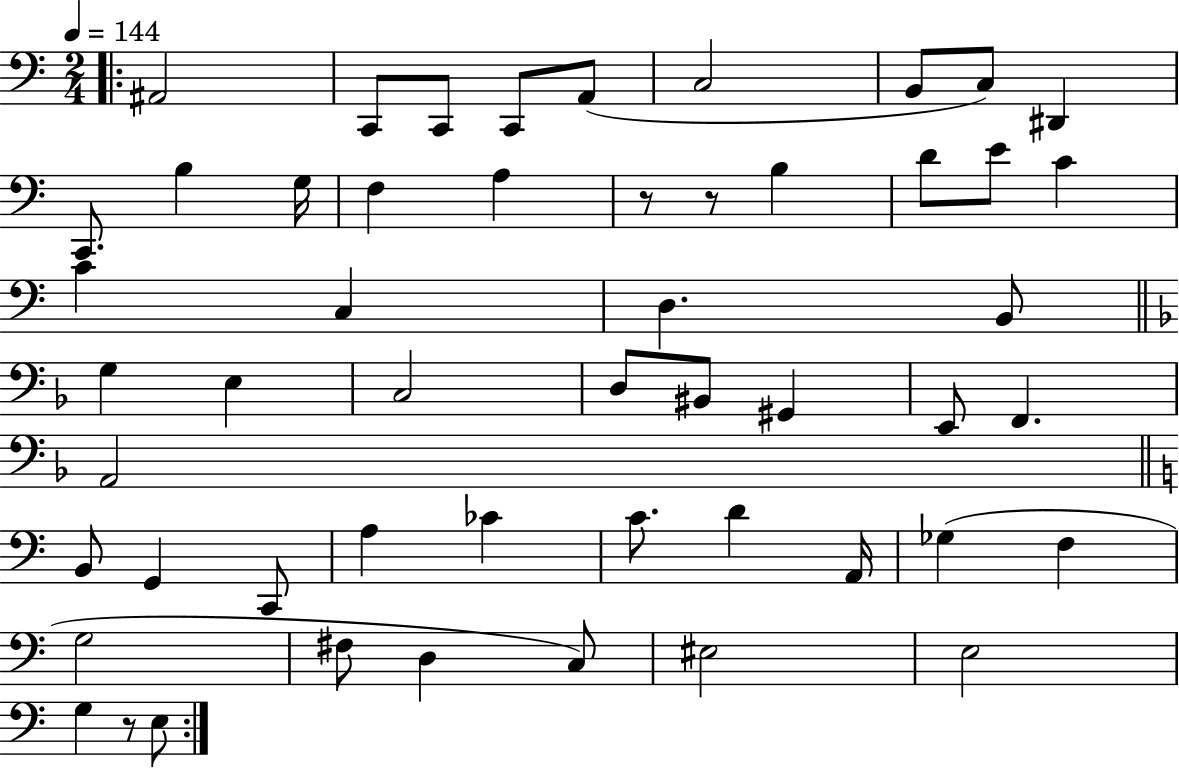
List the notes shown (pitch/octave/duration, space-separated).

A#2/h C2/e C2/e C2/e A2/e C3/h B2/e C3/e D#2/q C2/e. B3/q G3/s F3/q A3/q R/e R/e B3/q D4/e E4/e C4/q C4/q C3/q D3/q. B2/e G3/q E3/q C3/h D3/e B#2/e G#2/q E2/e F2/q. A2/h B2/e G2/q C2/e A3/q Cb4/q C4/e. D4/q A2/s Gb3/q F3/q G3/h F#3/e D3/q C3/e E#3/h E3/h G3/q R/e E3/e